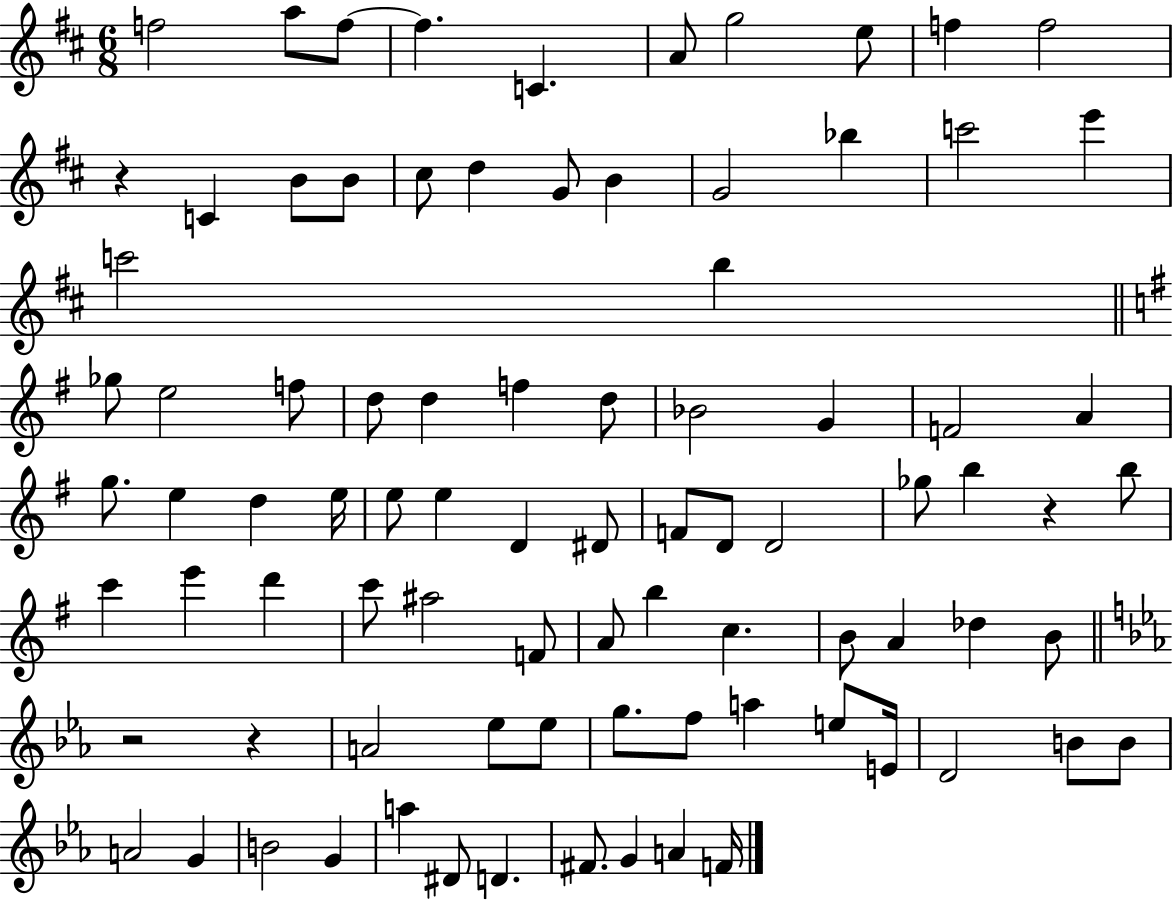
F5/h A5/e F5/e F5/q. C4/q. A4/e G5/h E5/e F5/q F5/h R/q C4/q B4/e B4/e C#5/e D5/q G4/e B4/q G4/h Bb5/q C6/h E6/q C6/h B5/q Gb5/e E5/h F5/e D5/e D5/q F5/q D5/e Bb4/h G4/q F4/h A4/q G5/e. E5/q D5/q E5/s E5/e E5/q D4/q D#4/e F4/e D4/e D4/h Gb5/e B5/q R/q B5/e C6/q E6/q D6/q C6/e A#5/h F4/e A4/e B5/q C5/q. B4/e A4/q Db5/q B4/e R/h R/q A4/h Eb5/e Eb5/e G5/e. F5/e A5/q E5/e E4/s D4/h B4/e B4/e A4/h G4/q B4/h G4/q A5/q D#4/e D4/q. F#4/e. G4/q A4/q F4/s